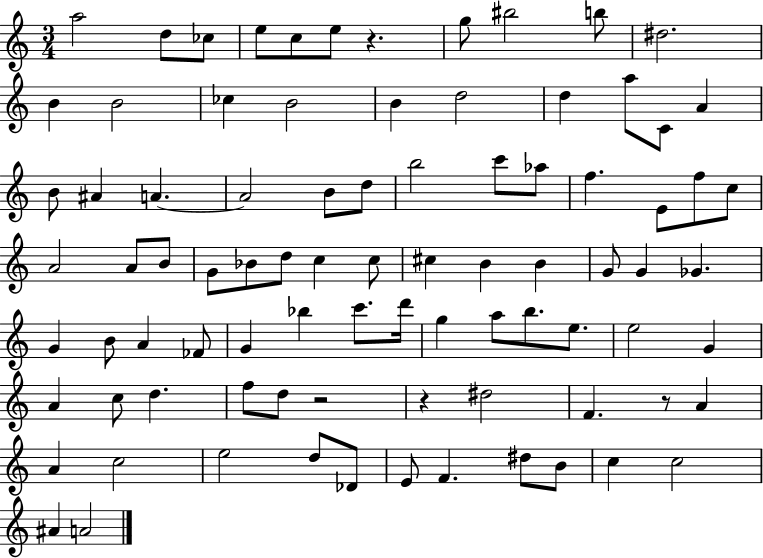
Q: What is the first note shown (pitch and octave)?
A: A5